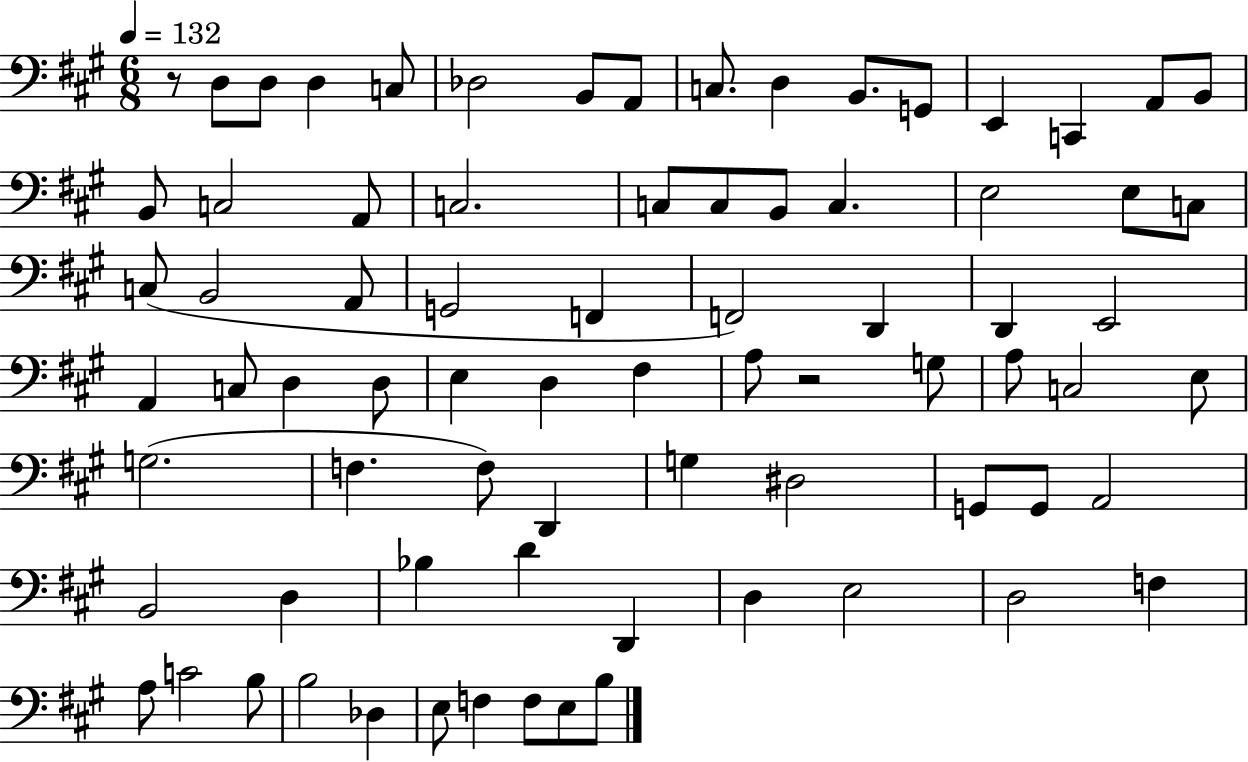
R/e D3/e D3/e D3/q C3/e Db3/h B2/e A2/e C3/e. D3/q B2/e. G2/e E2/q C2/q A2/e B2/e B2/e C3/h A2/e C3/h. C3/e C3/e B2/e C3/q. E3/h E3/e C3/e C3/e B2/h A2/e G2/h F2/q F2/h D2/q D2/q E2/h A2/q C3/e D3/q D3/e E3/q D3/q F#3/q A3/e R/h G3/e A3/e C3/h E3/e G3/h. F3/q. F3/e D2/q G3/q D#3/h G2/e G2/e A2/h B2/h D3/q Bb3/q D4/q D2/q D3/q E3/h D3/h F3/q A3/e C4/h B3/e B3/h Db3/q E3/e F3/q F3/e E3/e B3/e